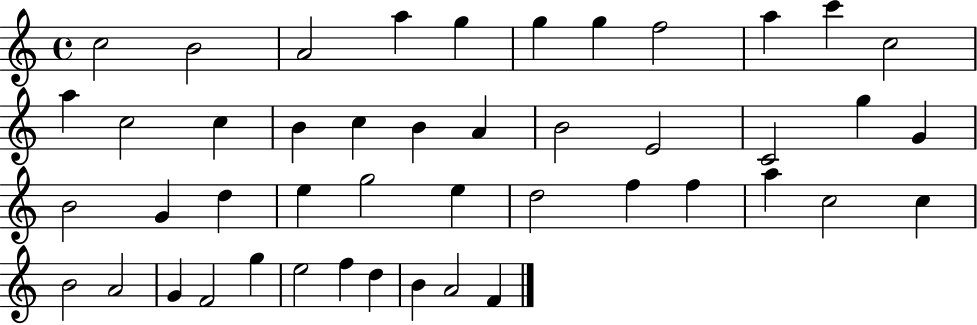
{
  \clef treble
  \time 4/4
  \defaultTimeSignature
  \key c \major
  c''2 b'2 | a'2 a''4 g''4 | g''4 g''4 f''2 | a''4 c'''4 c''2 | \break a''4 c''2 c''4 | b'4 c''4 b'4 a'4 | b'2 e'2 | c'2 g''4 g'4 | \break b'2 g'4 d''4 | e''4 g''2 e''4 | d''2 f''4 f''4 | a''4 c''2 c''4 | \break b'2 a'2 | g'4 f'2 g''4 | e''2 f''4 d''4 | b'4 a'2 f'4 | \break \bar "|."
}